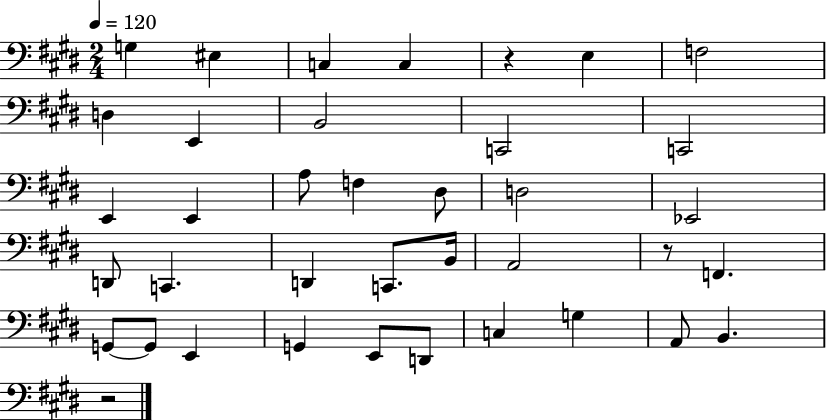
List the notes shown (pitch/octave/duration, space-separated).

G3/q E#3/q C3/q C3/q R/q E3/q F3/h D3/q E2/q B2/h C2/h C2/h E2/q E2/q A3/e F3/q D#3/e D3/h Eb2/h D2/e C2/q. D2/q C2/e. B2/s A2/h R/e F2/q. G2/e G2/e E2/q G2/q E2/e D2/e C3/q G3/q A2/e B2/q. R/h